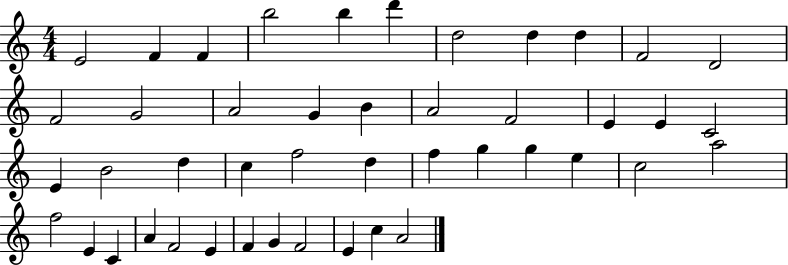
E4/h F4/q F4/q B5/h B5/q D6/q D5/h D5/q D5/q F4/h D4/h F4/h G4/h A4/h G4/q B4/q A4/h F4/h E4/q E4/q C4/h E4/q B4/h D5/q C5/q F5/h D5/q F5/q G5/q G5/q E5/q C5/h A5/h F5/h E4/q C4/q A4/q F4/h E4/q F4/q G4/q F4/h E4/q C5/q A4/h